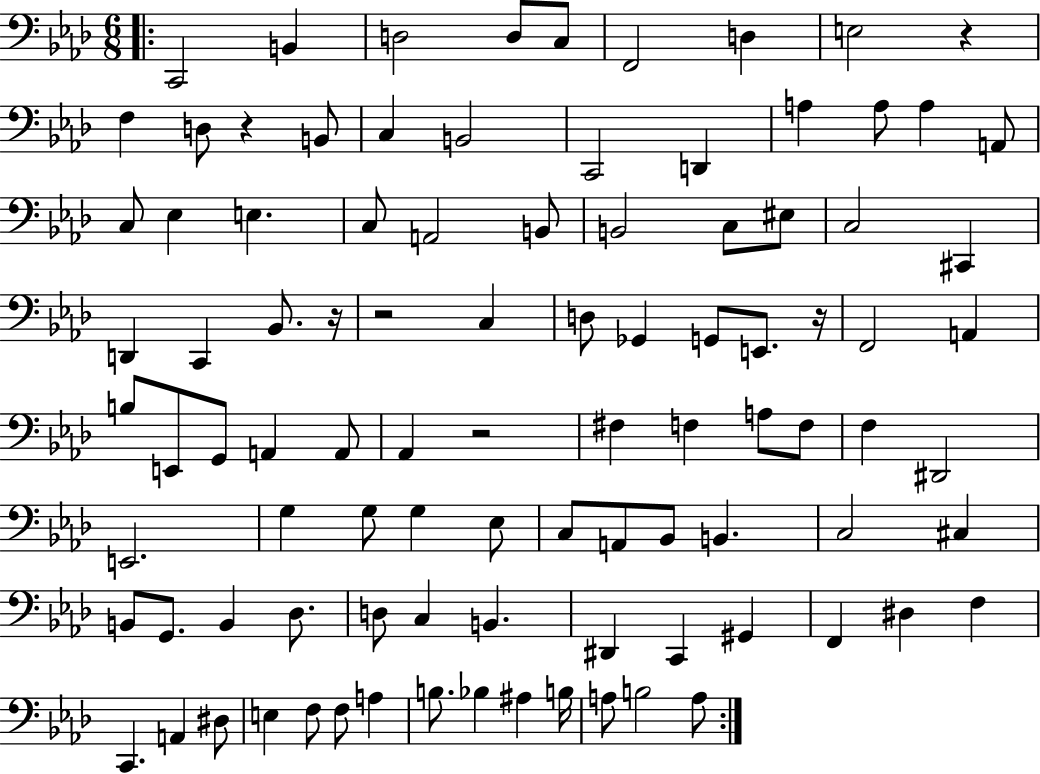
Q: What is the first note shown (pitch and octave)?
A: C2